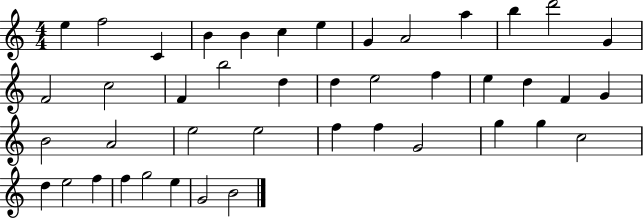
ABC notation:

X:1
T:
M:4/4
L:1/8
K:C
e2 f4 C2 | B2 B2 c2 e2 | G2 A4 a2 | b2 d'4 G2 |
F4 c4 | F2 b4 d2 | d2 e4 f2 | e2 d2 F2 G2 |
B4 A4 | e4 e4 | f2 f2 G4 | g2 g2 c4 |
d2 e4 f2 | f2 g4 e2 | G4 B4 |]